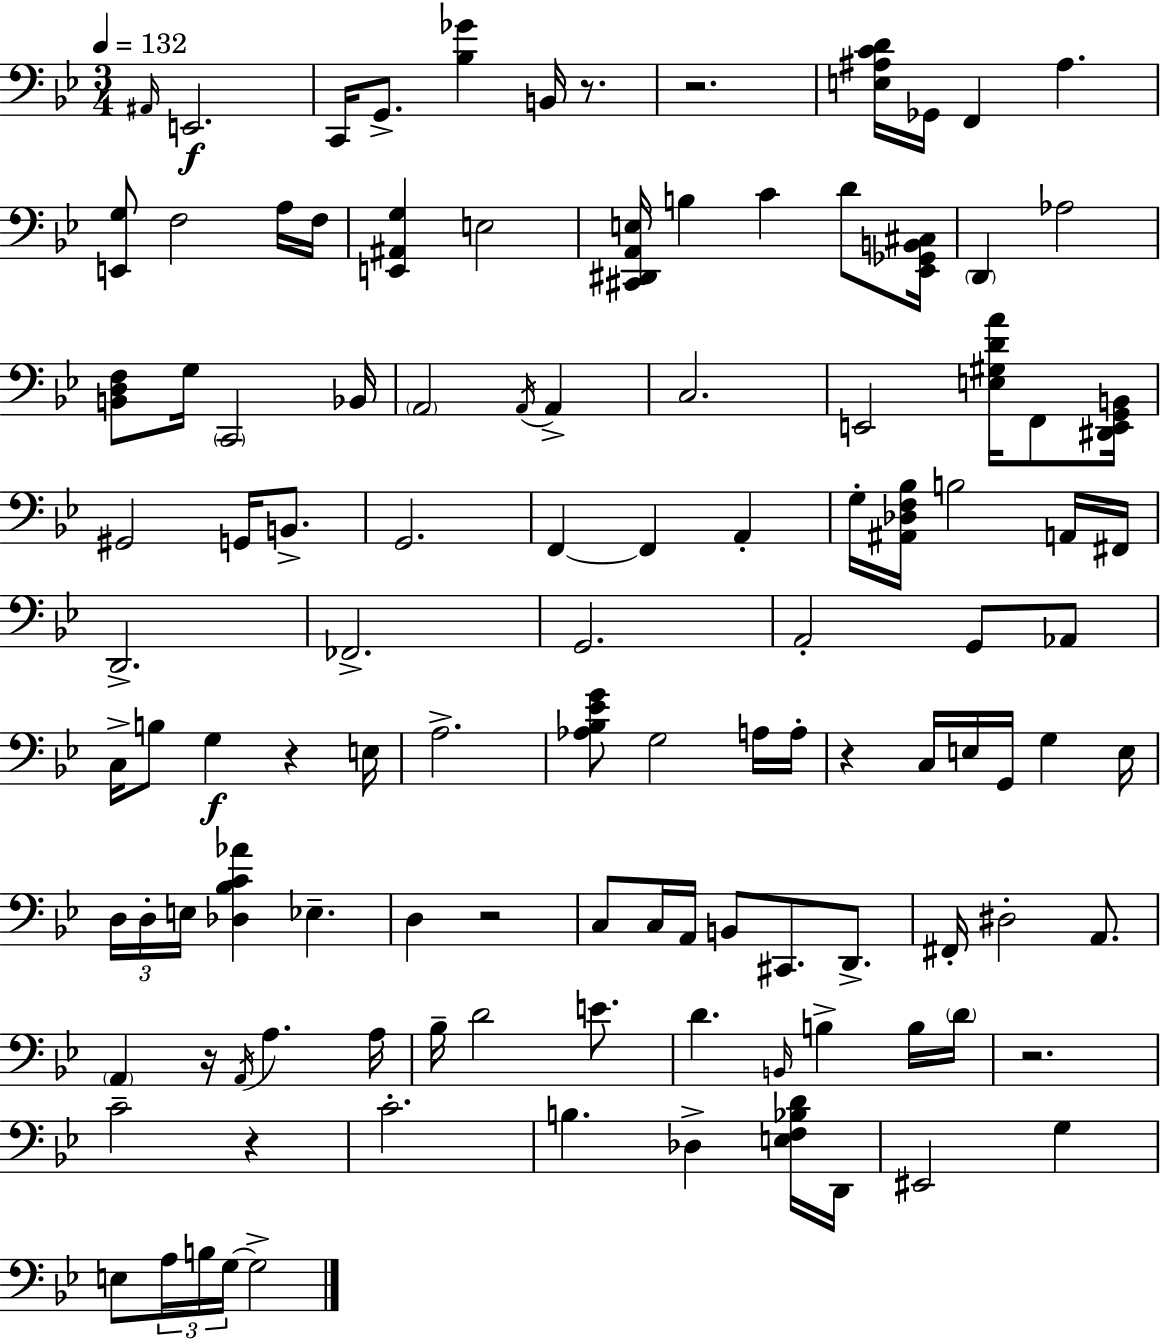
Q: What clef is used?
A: bass